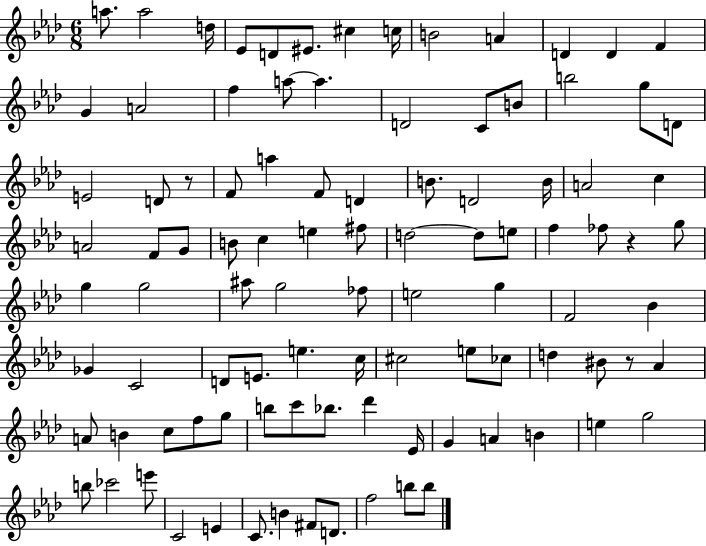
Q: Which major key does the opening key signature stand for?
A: Ab major